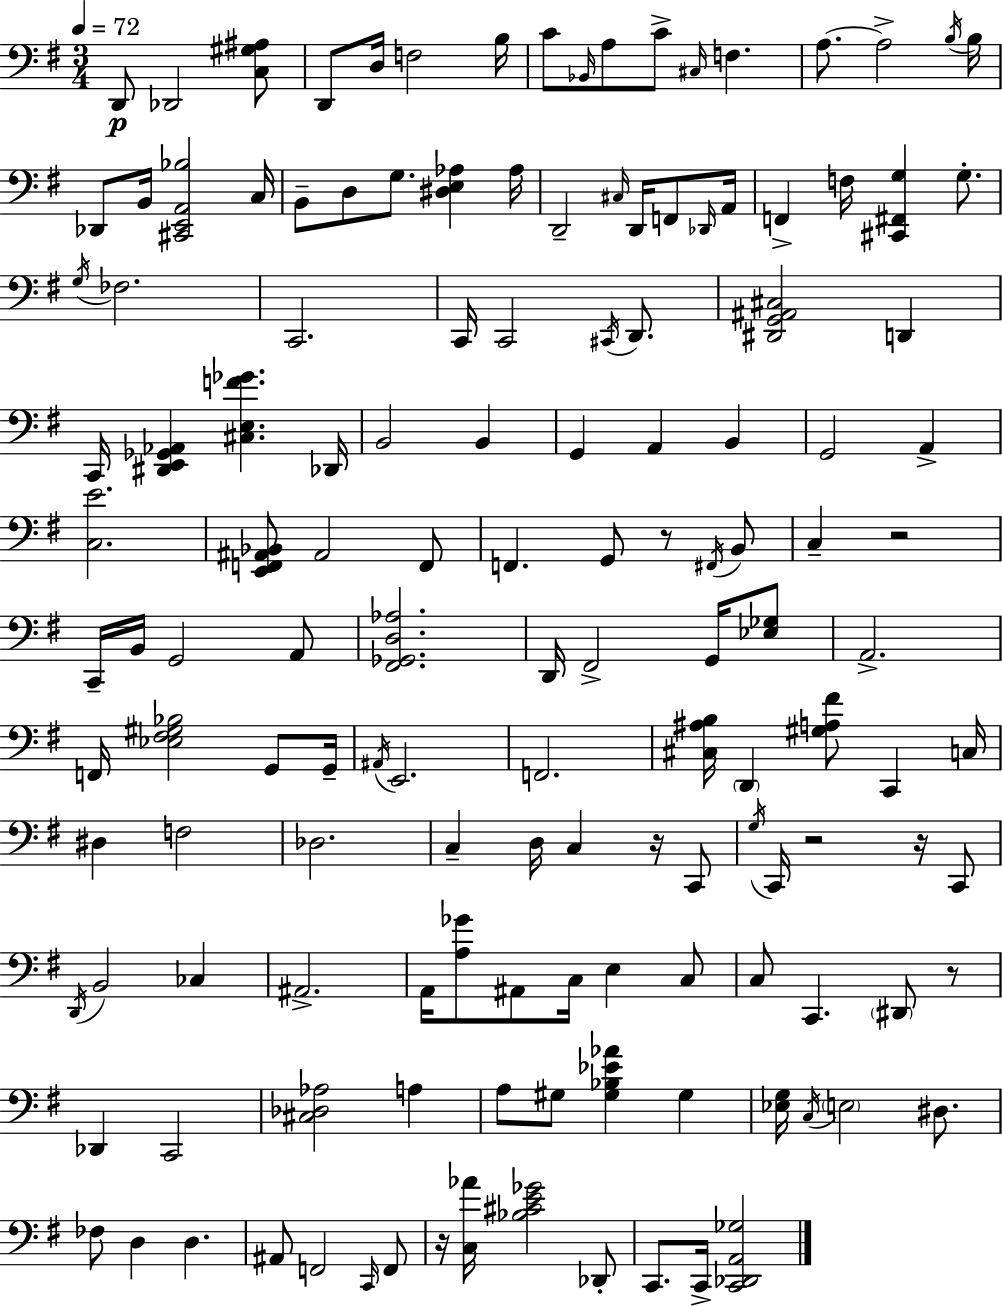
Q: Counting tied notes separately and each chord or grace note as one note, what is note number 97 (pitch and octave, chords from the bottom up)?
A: C2